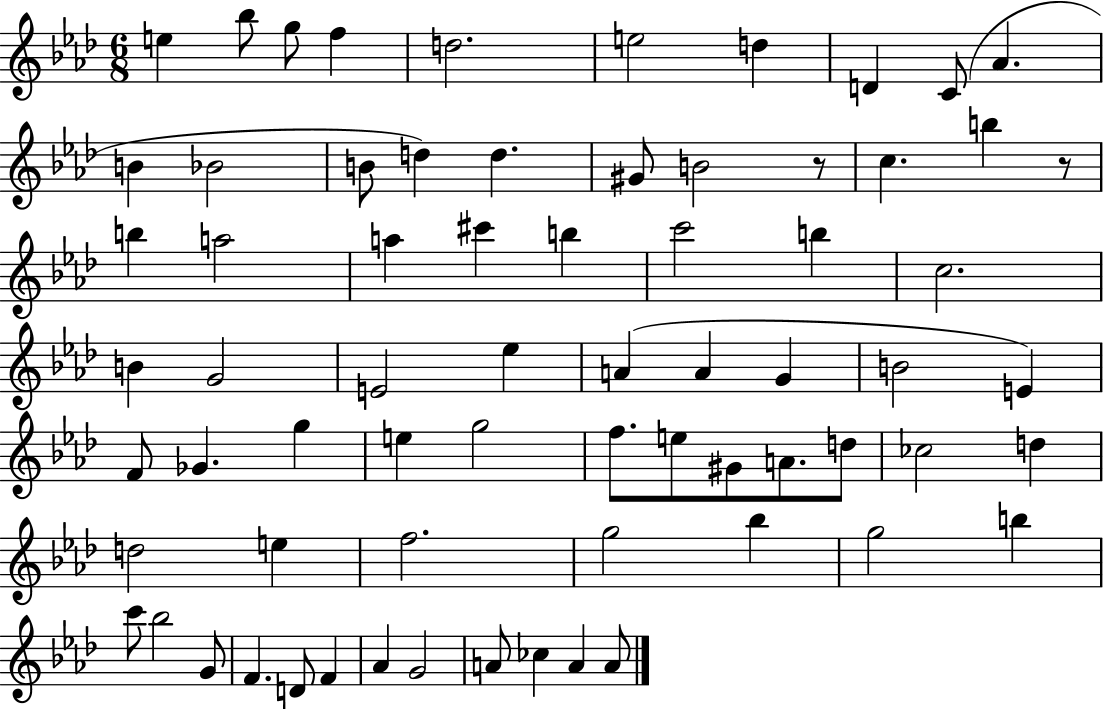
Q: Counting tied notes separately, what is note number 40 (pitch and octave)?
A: E5